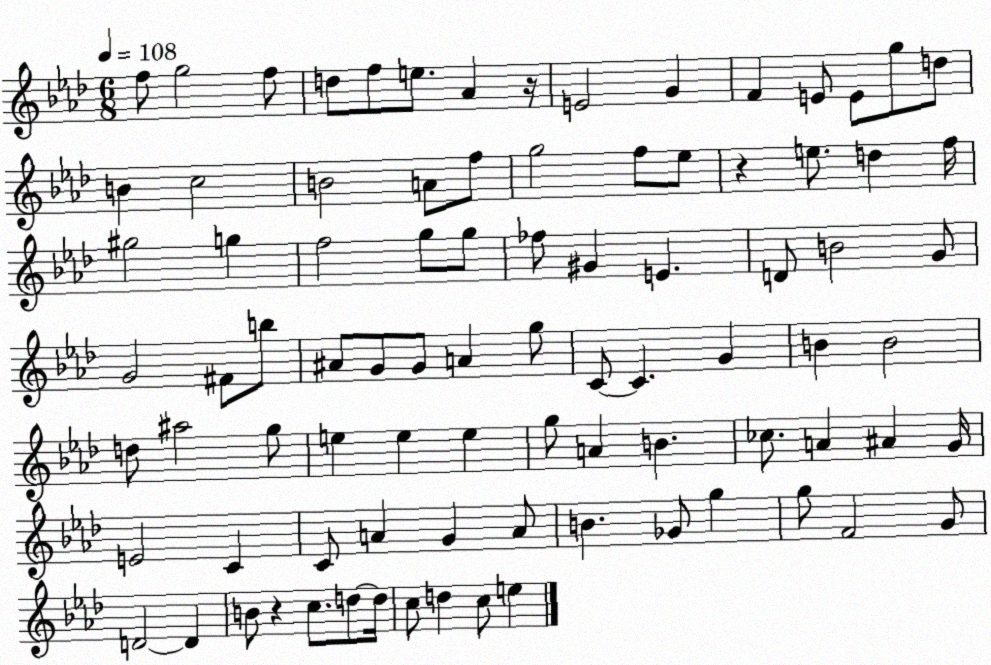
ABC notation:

X:1
T:
M:6/8
L:1/8
Q:1/4=108
K:Ab
f g4 f | =d f =e3/2 A2 z/2 | =E4 G2 | F2 =E =E g =d |
=B2 c4 | =B4 =A f | g4 f e | z2 =e3/2 =d2 f/2 |
^g4 =g2 | f4 g g | _f ^G2 =E3 | =D =B4 G |
G4 ^F =b | ^A G G =A2 g | C- C3 G2 | =B2 =B4 |
=d ^a4 g | =e2 =e2 =e2 | g =A2 =B3 | _c3/2 =A2 ^A2 G/2 |
=E4 C2 | C =A2 G2 =A | =B3 _G =g2 | g F4 G |
=D4- =D2 | =B z2 c3/2 =d- =d/2 | c =d2 c =e2 |]